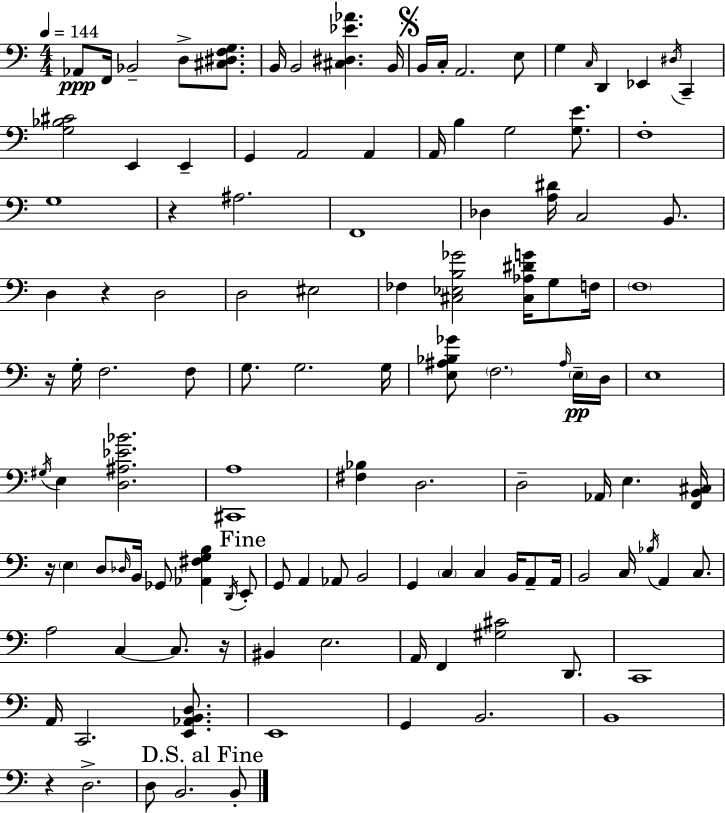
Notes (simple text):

Ab2/e F2/s Bb2/h D3/e [C#3,D#3,F3,G3]/e. B2/s B2/h [C#3,D#3,Eb4,Ab4]/q. B2/s B2/s C3/s A2/h. E3/e G3/q {C3/s} D2/q Eb2/q {D#3/s} C2/q [G3,Bb3,C#4]/h E2/q E2/q G2/q A2/h A2/q A2/s B3/q G3/h [G3,E4]/e. F3/w G3/w R/q A#3/h. F2/w Db3/q [A3,D#4]/s C3/h B2/e. D3/q R/q D3/h D3/h E#3/h Fb3/q [C#3,Eb3,B3,Gb4]/h [C#3,Ab3,D#4,G4]/s G3/e F3/s F3/w R/s G3/s F3/h. F3/e G3/e. G3/h. G3/s [E3,A#3,Bb3,Gb4]/e F3/h. {A#3/s} E3/s D3/s E3/w {G#3/s} E3/q [D3,A#3,Eb4,Bb4]/h. [C#2,A3]/w [F#3,Bb3]/q D3/h. D3/h Ab2/s E3/q. [F2,B2,C#3]/s R/s E3/q D3/e {Db3/s} B2/s Gb2/e [Ab2,F#3,G3,B3]/q {D2/s} E2/e G2/e A2/q Ab2/e B2/h G2/q C3/q C3/q B2/s A2/e A2/s B2/h C3/s {Bb3/s} A2/q C3/e. A3/h C3/q C3/e. R/s B#2/q E3/h. A2/s F2/q [G#3,C#4]/h D2/e. C2/w A2/s C2/h. [E2,Ab2,B2,D3]/e. E2/w G2/q B2/h. B2/w R/q D3/h. D3/e B2/h. B2/e